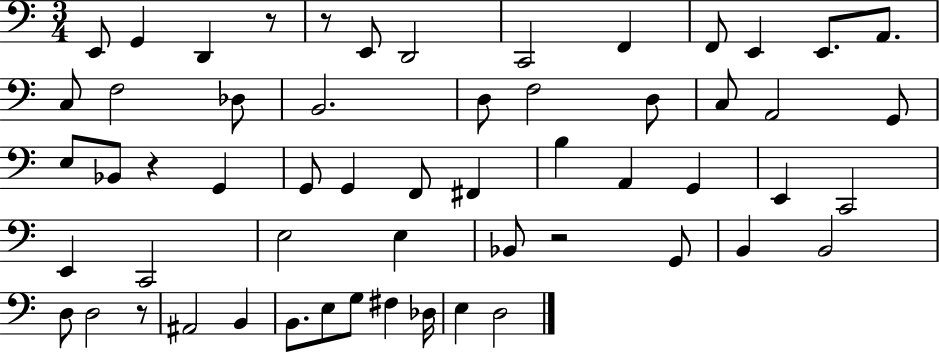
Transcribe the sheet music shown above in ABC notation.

X:1
T:
M:3/4
L:1/8
K:C clef=bass
E,, G,,2 D,,2 z | z E,, D,,4 | C,,4 F,,2 | F,, E,,2 E,,3/2 A,,3/2 |
C, F,4 _D, | B,,6 | D, F,4 D, | C, A,,4 G,, |
E, _B,, z2 G,,2 | G,, G,,2 F,, ^F,,2 | B,2 A,,2 G,,2 | E,,2 C,,4 |
E,,2 C,,4 | E,4 E,2 | _B,, z4 G,, | B,,2 B,,4 |
D, D,4 z | ^A,,4 B,,2 | B,,3/2 E, G, ^F,2 _D,/2 | E,2 D,4 |]